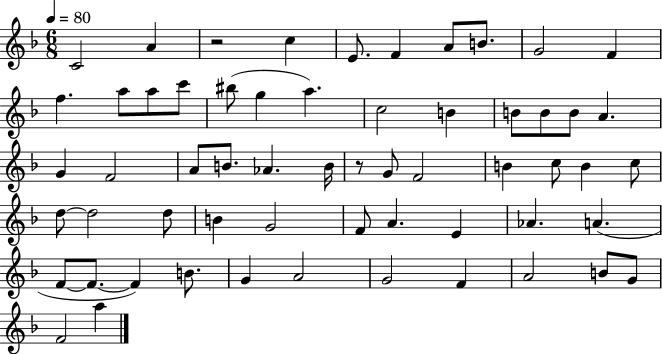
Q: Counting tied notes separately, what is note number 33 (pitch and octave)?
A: B4